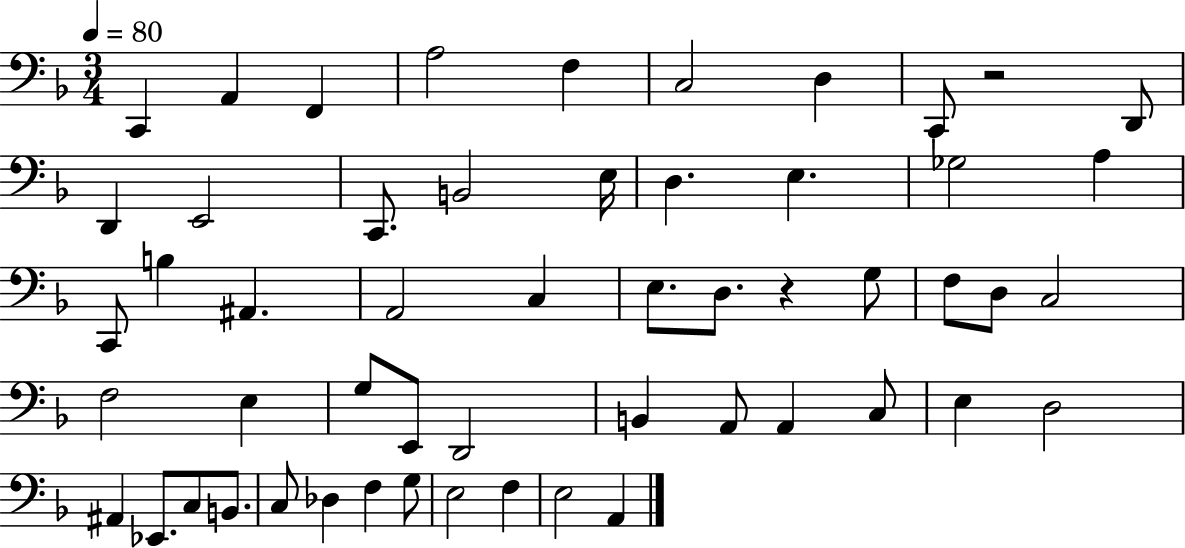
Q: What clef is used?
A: bass